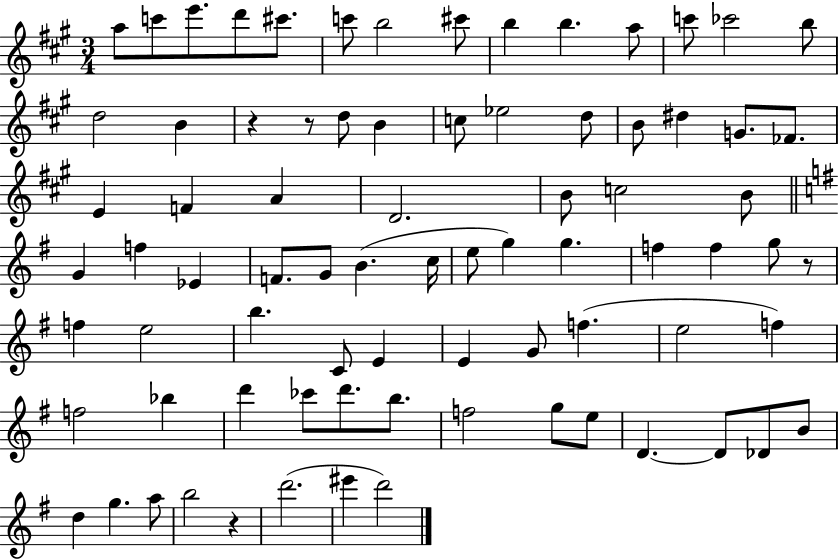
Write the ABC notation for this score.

X:1
T:
M:3/4
L:1/8
K:A
a =c' e'3/2 d' ^c'3/2 | =c' b4 ^c' | b2 b3 a | =c' _c'4 b |
d4 B2 | z2 z d B2 | =c _e4 d | B ^d2 =G3/2 _F3/2 |
E2 =F2 A2 | D6 | B =c4 B ||
K:G
G2 =f2 _E2 | =F3/2 G (B3 c/2 | e g2) g3 | =f2 =f2 g z |
=f2 e4 | b3 C E2 | E2 G (=f3 | e4 =f2) |
=f4 _b2 | d'2 _c' d'3/2 b3/2 | =f4 g e | D3- D _D B |
d2 g3 a | b4 z2 | (d'6 | ^e'2 d'4) |]